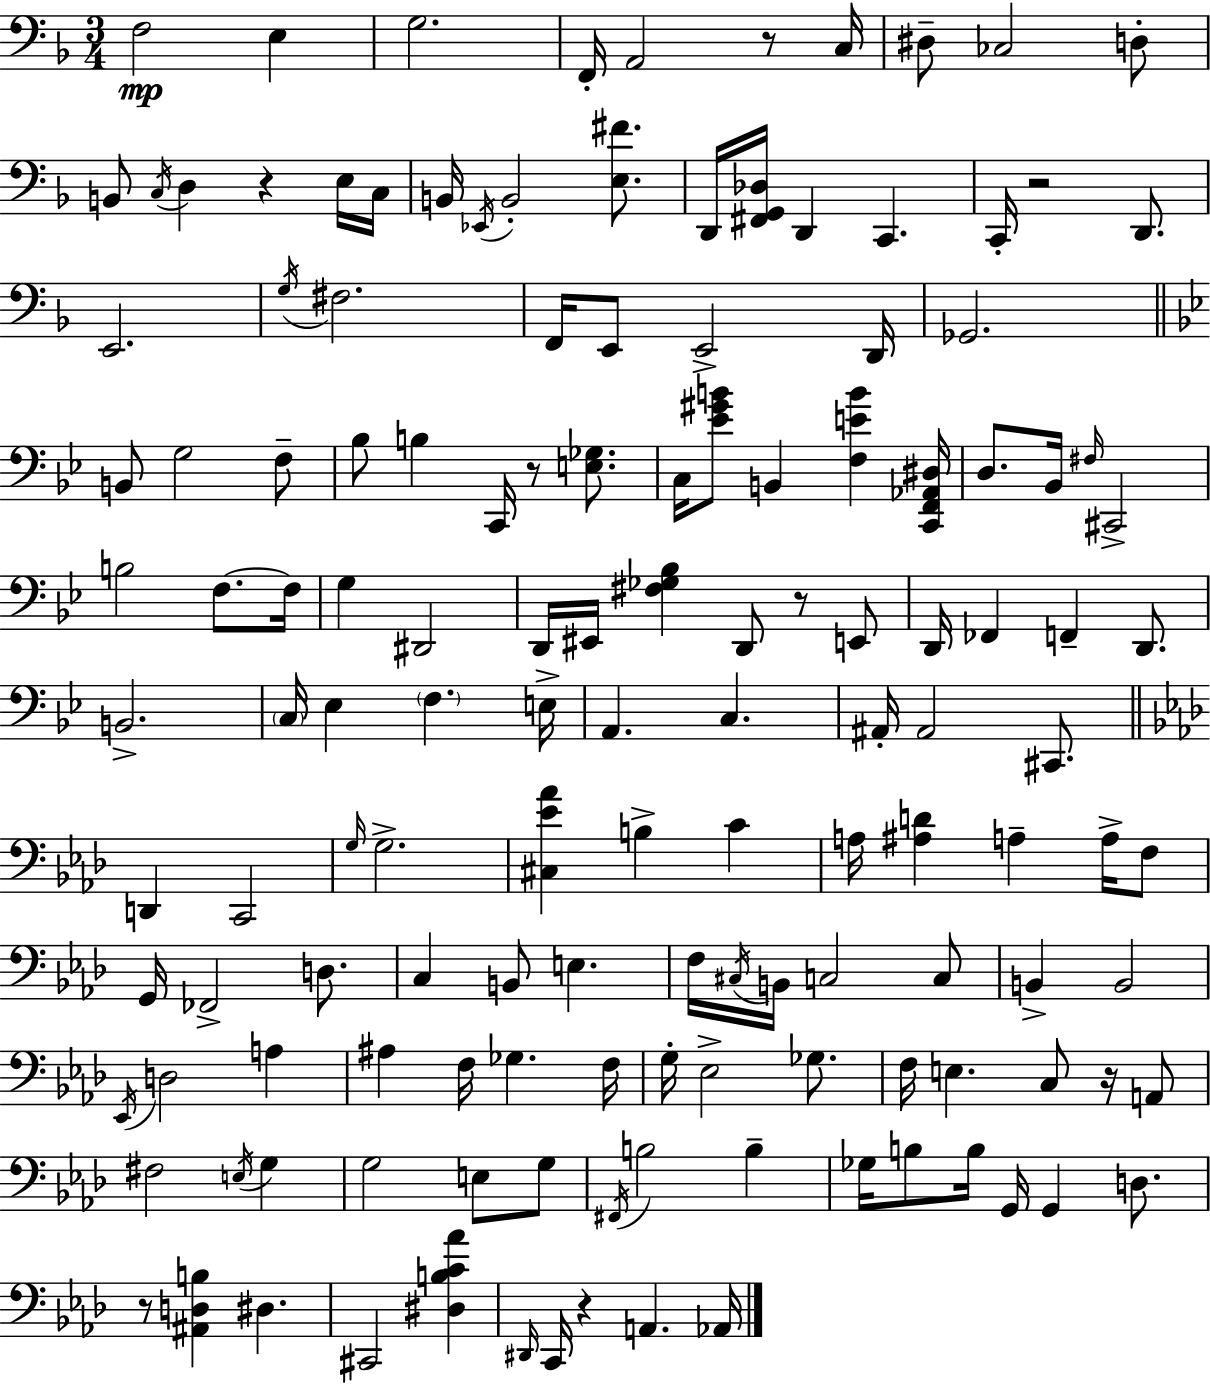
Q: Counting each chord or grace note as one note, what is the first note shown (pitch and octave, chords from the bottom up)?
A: F3